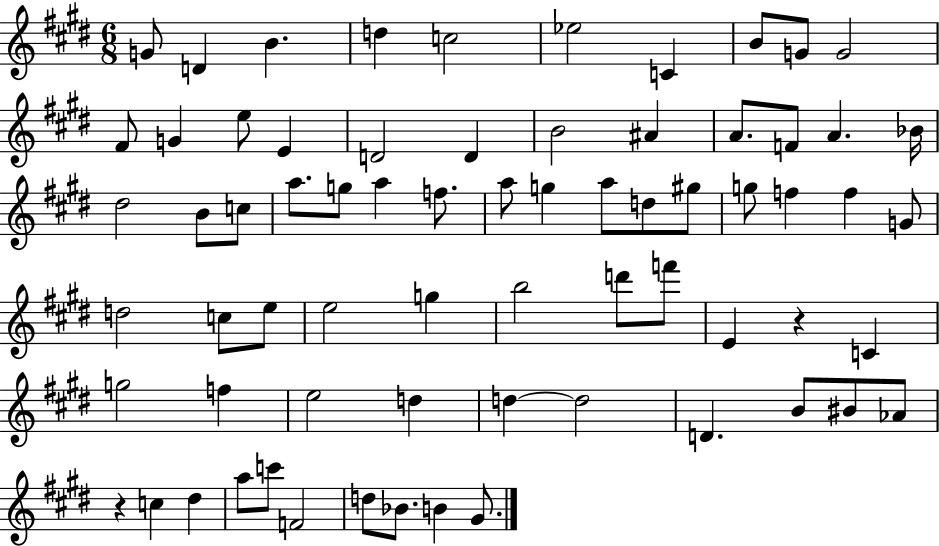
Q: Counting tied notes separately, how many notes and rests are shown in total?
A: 69